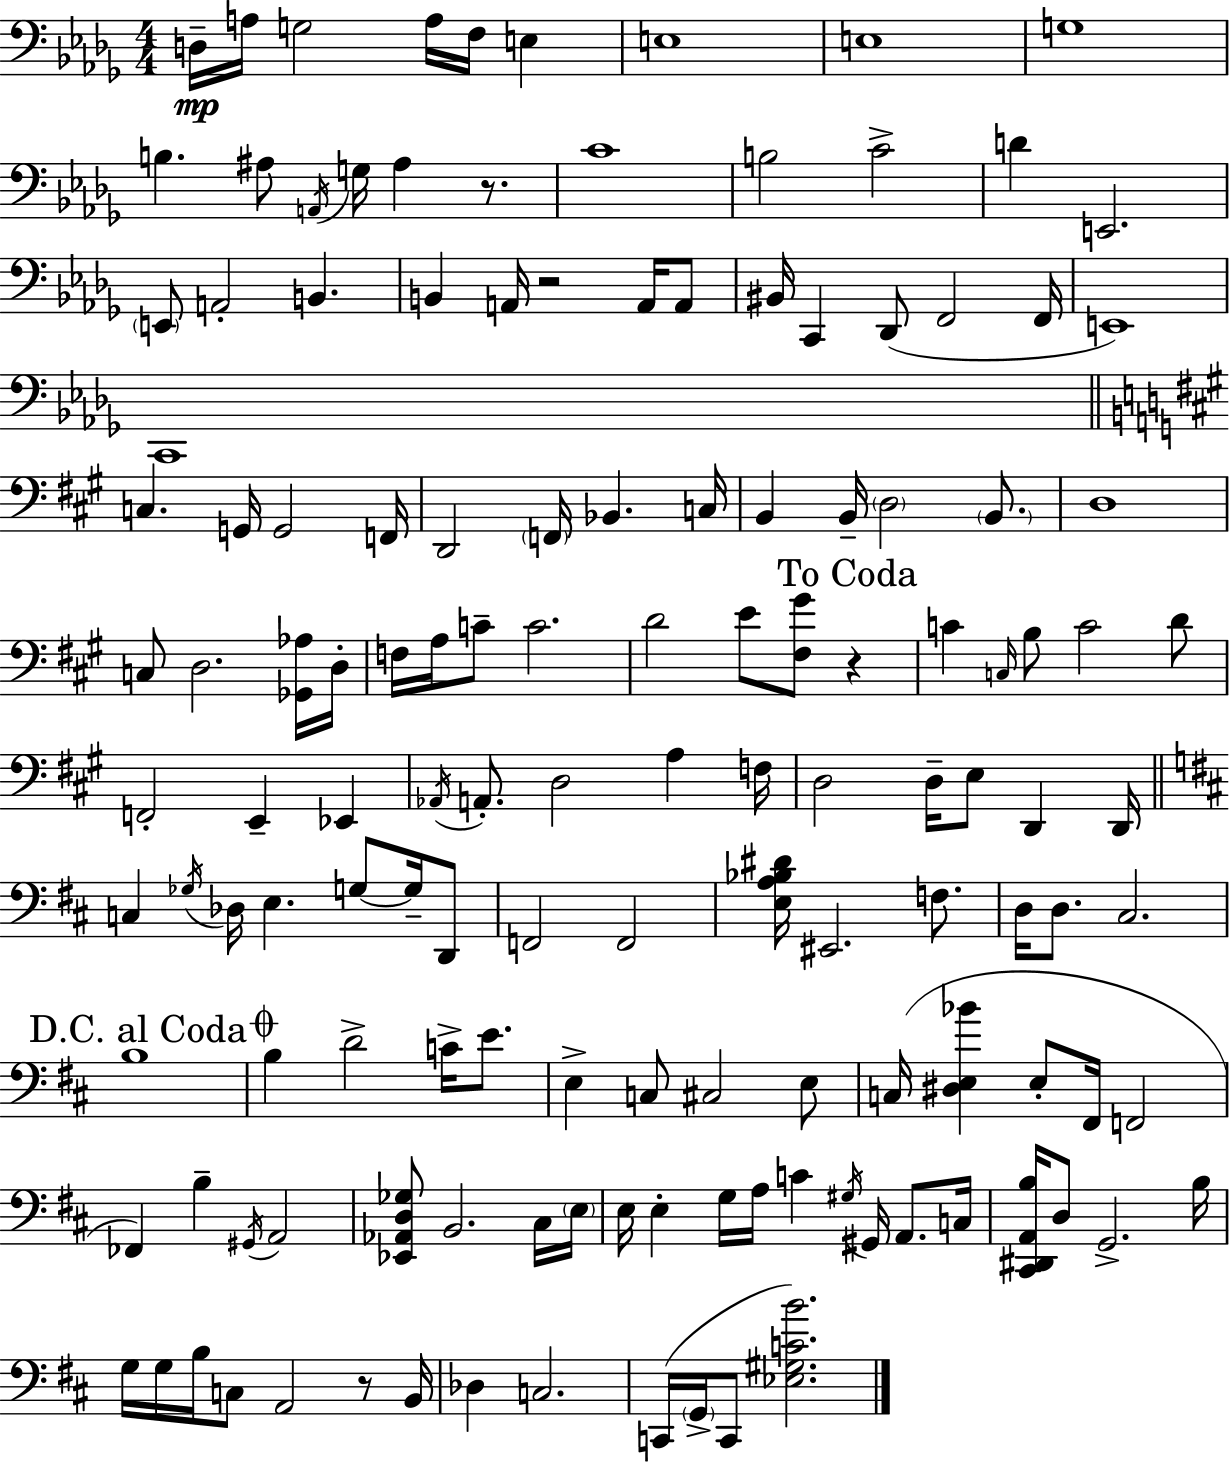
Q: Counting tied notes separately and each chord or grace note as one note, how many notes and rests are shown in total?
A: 141